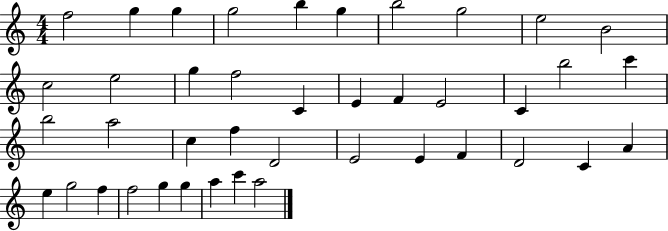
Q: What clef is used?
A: treble